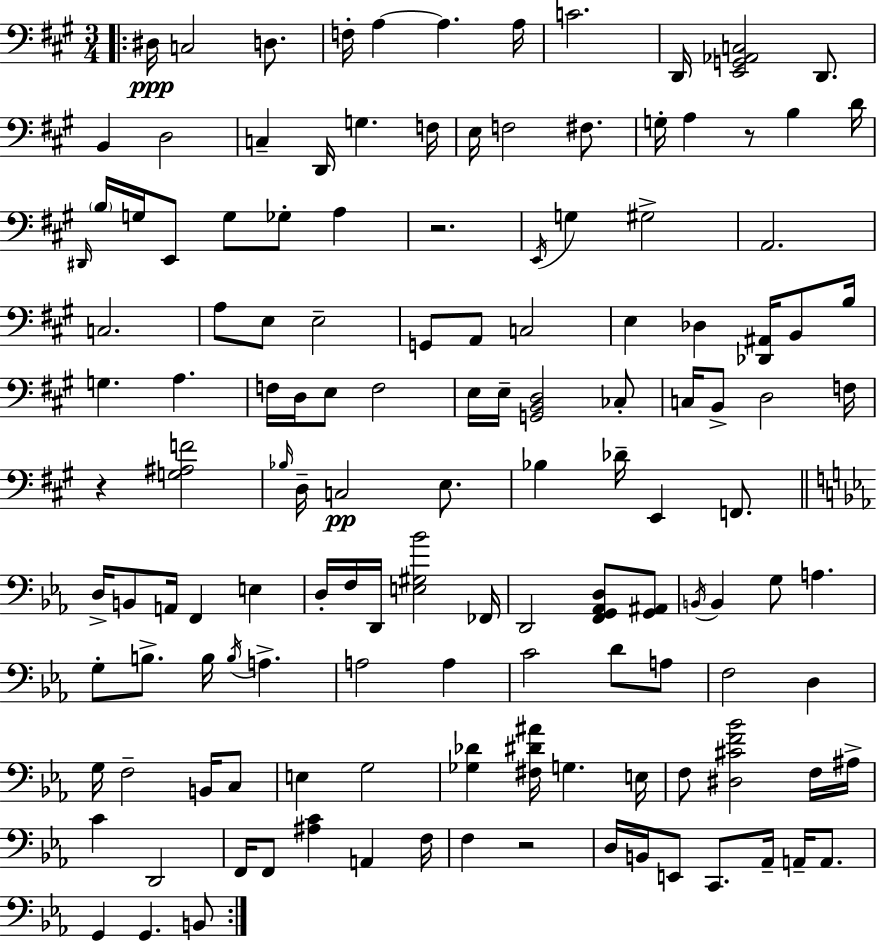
D#3/s C3/h D3/e. F3/s A3/q A3/q. A3/s C4/h. D2/s [E2,G2,Ab2,C3]/h D2/e. B2/q D3/h C3/q D2/s G3/q. F3/s E3/s F3/h F#3/e. G3/s A3/q R/e B3/q D4/s {D#2/s} B3/s G3/s E2/e G3/e Gb3/e A3/q R/h. {E2/s} G3/q G#3/h A2/h. C3/h. A3/e E3/e E3/h G2/e A2/e C3/h E3/q Db3/q [Db2,A#2]/s B2/e B3/s G3/q. A3/q. F3/s D3/s E3/e F3/h E3/s E3/s [G2,B2,D3]/h Cb3/e C3/s B2/e D3/h F3/s R/q [G3,A#3,F4]/h {Bb3/s} D3/s C3/h E3/e. Bb3/q Db4/s E2/q F2/e. D3/s B2/e A2/s F2/q E3/q D3/s F3/s D2/s [E3,G#3,Bb4]/h Fb2/s D2/h [F2,G2,Ab2,D3]/e [G2,A#2]/e {B2/s} B2/q G3/e A3/q. G3/e B3/e. B3/s {B3/s} A3/q. A3/h A3/q C4/h D4/e A3/e F3/h D3/q G3/s F3/h B2/s C3/e E3/q G3/h [Gb3,Db4]/q [F#3,D#4,A#4]/s G3/q. E3/s F3/e [D#3,C#4,F4,Bb4]/h F3/s A#3/s C4/q D2/h F2/s F2/e [A#3,C4]/q A2/q F3/s F3/q R/h D3/s B2/s E2/e C2/e. Ab2/s A2/s A2/e. G2/q G2/q. B2/e